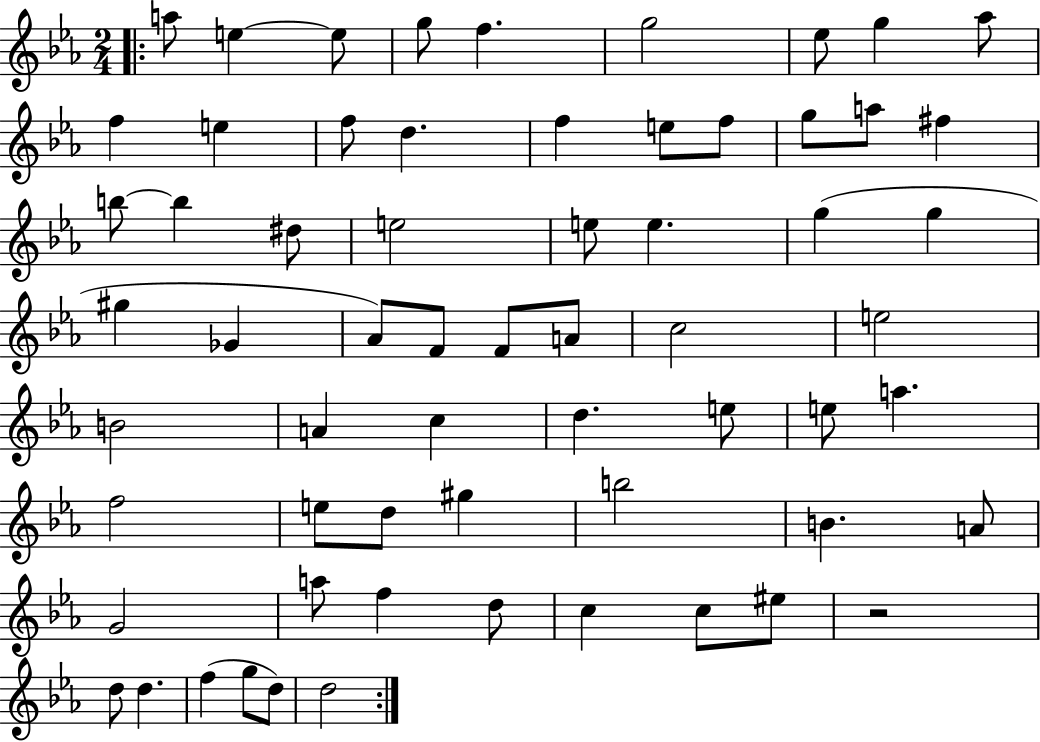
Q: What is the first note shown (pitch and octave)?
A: A5